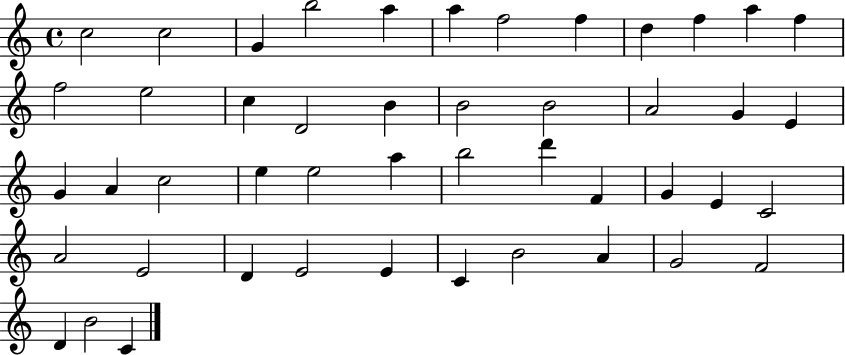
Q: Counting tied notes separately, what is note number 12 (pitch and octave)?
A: F5